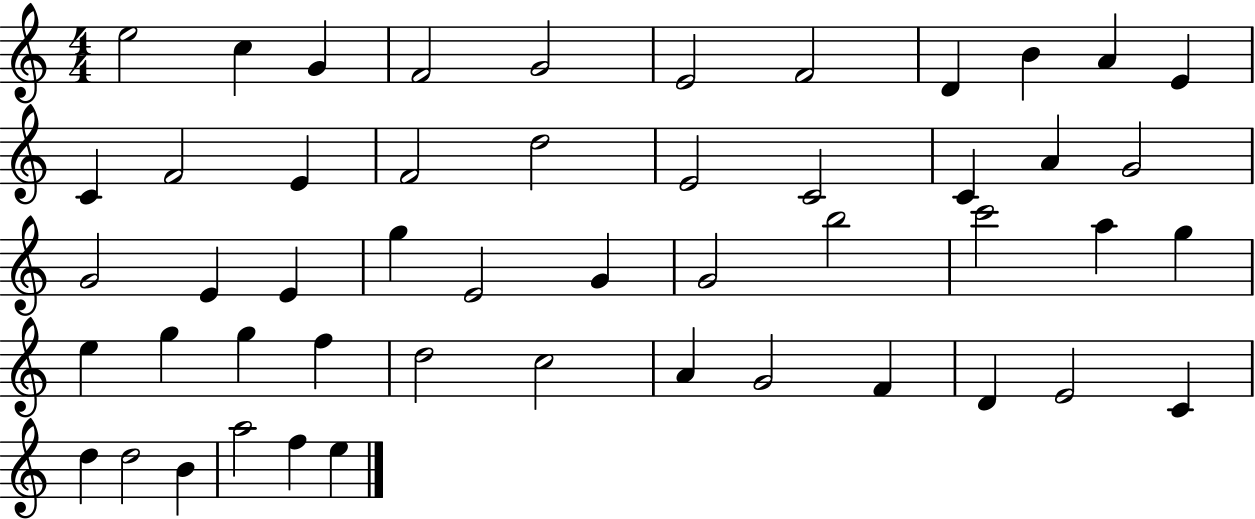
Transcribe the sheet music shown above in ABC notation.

X:1
T:
M:4/4
L:1/8
K:C
e4 c2 G2 | F4 G4 | E4 F4 | D2 B2 A2 E2 |
C2 F4 E2 | F4 d4 | E4 C4 | C2 A2 G4 |
G4 E2 E2 | g2 E4 G2 | G4 b4 | c'4 a2 g2 |
e2 g2 g2 f2 | d4 c4 | A2 G4 F2 | D2 E4 C2 |
d2 d4 B2 | a4 f2 e2 |]